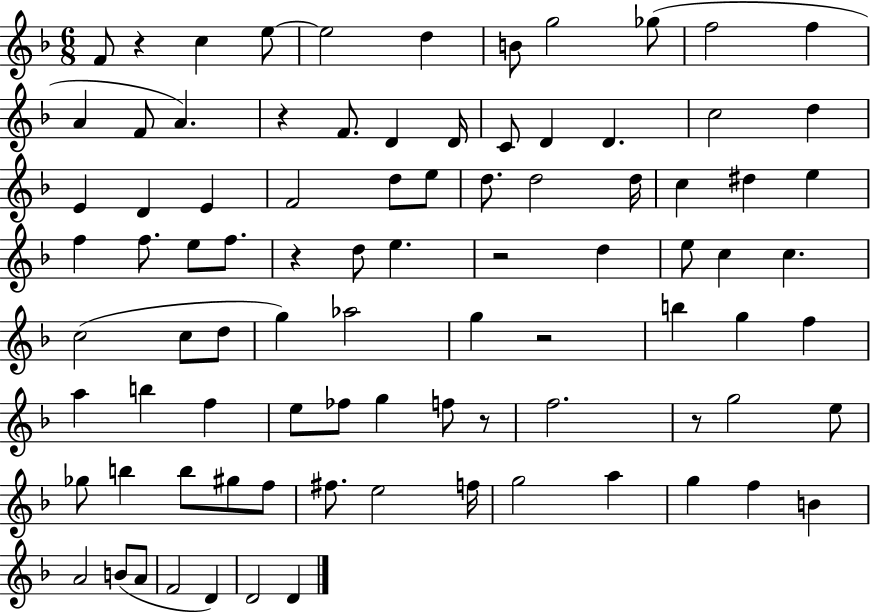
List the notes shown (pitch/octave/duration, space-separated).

F4/e R/q C5/q E5/e E5/h D5/q B4/e G5/h Gb5/e F5/h F5/q A4/q F4/e A4/q. R/q F4/e. D4/q D4/s C4/e D4/q D4/q. C5/h D5/q E4/q D4/q E4/q F4/h D5/e E5/e D5/e. D5/h D5/s C5/q D#5/q E5/q F5/q F5/e. E5/e F5/e. R/q D5/e E5/q. R/h D5/q E5/e C5/q C5/q. C5/h C5/e D5/e G5/q Ab5/h G5/q R/h B5/q G5/q F5/q A5/q B5/q F5/q E5/e Fb5/e G5/q F5/e R/e F5/h. R/e G5/h E5/e Gb5/e B5/q B5/e G#5/e F5/e F#5/e. E5/h F5/s G5/h A5/q G5/q F5/q B4/q A4/h B4/e A4/e F4/h D4/q D4/h D4/q